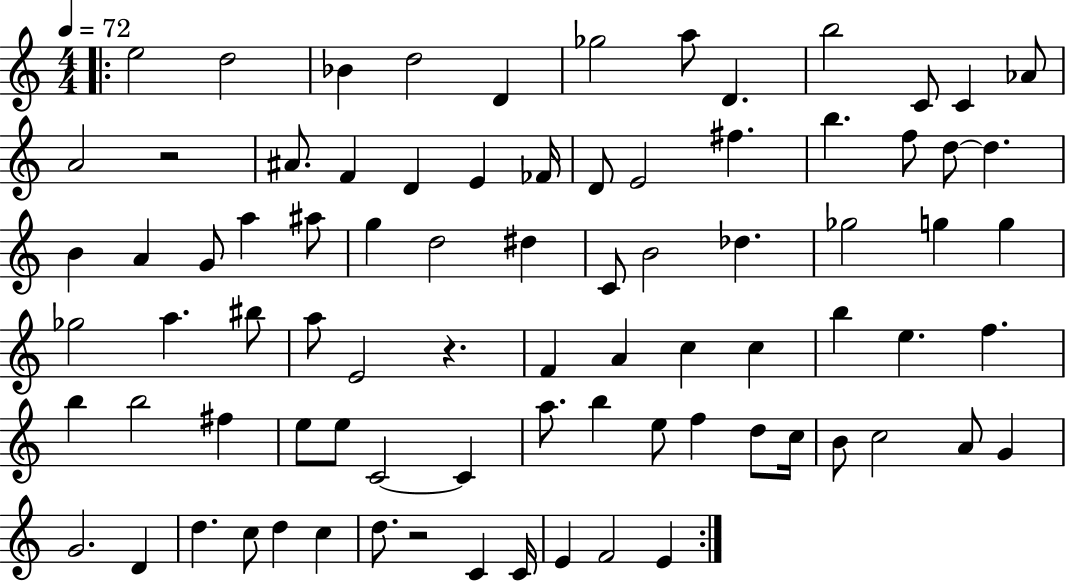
X:1
T:
M:4/4
L:1/8
Q:1/4=72
K:C
|: e4 d4 | _B2 d4 D2 | _g4 a D3 | b4 C C2 _A |
A4 z4 | ^A3/2 F2 D2 E2 _F/2 | D E4 ^f3 | b3 f d- d3 |
B2 A2 G a2 ^a | g2 d4 ^d2 | C B4 _d3 | _g4 =g2 =g2 |
_g4 a3 ^b | a E4 z3 | F2 A2 c2 c2 | b2 e3 f3 |
b2 b4 ^f2 | e e C4- C2 | a3/2 b2 e f2 d c/2 | B c4 A G2 |
G6 D2 | d3 c d2 c2 | d3/2 z4 C2 C/2 | E2 F4 E2 :|